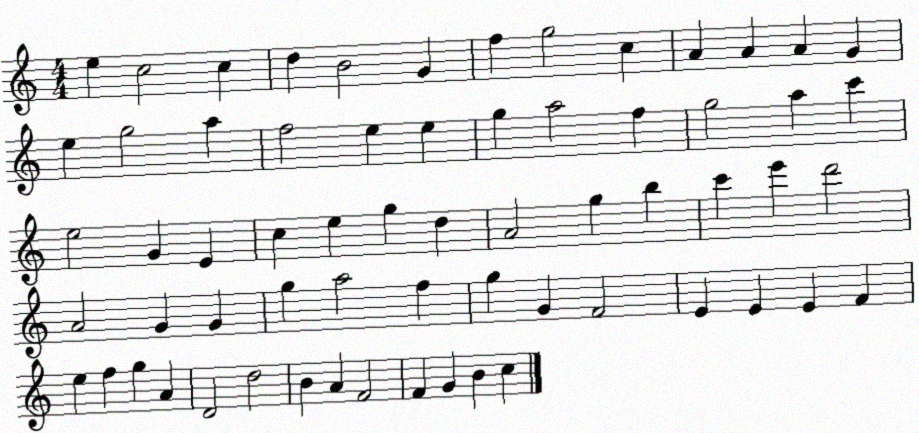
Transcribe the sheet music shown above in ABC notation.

X:1
T:
M:4/4
L:1/8
K:C
e2 c4 c2 | d2 B4 G2 | f2 g4 c2 | A2 A2 A2 G2 |
e2 g4 a2 | f4 e2 e2 | g2 a4 f2 | g4 a2 c'2 |
e4 G2 E2 | c2 e2 g2 d2 | A4 g2 b2 | c'2 e'2 d'4 |
A4 G2 G2 | g2 a4 f2 | g2 G2 F4 | E2 E2 E2 F2 |
e2 f2 g2 A2 | D4 d4 | B2 A2 F4 | F2 G2 B2 c2 |]